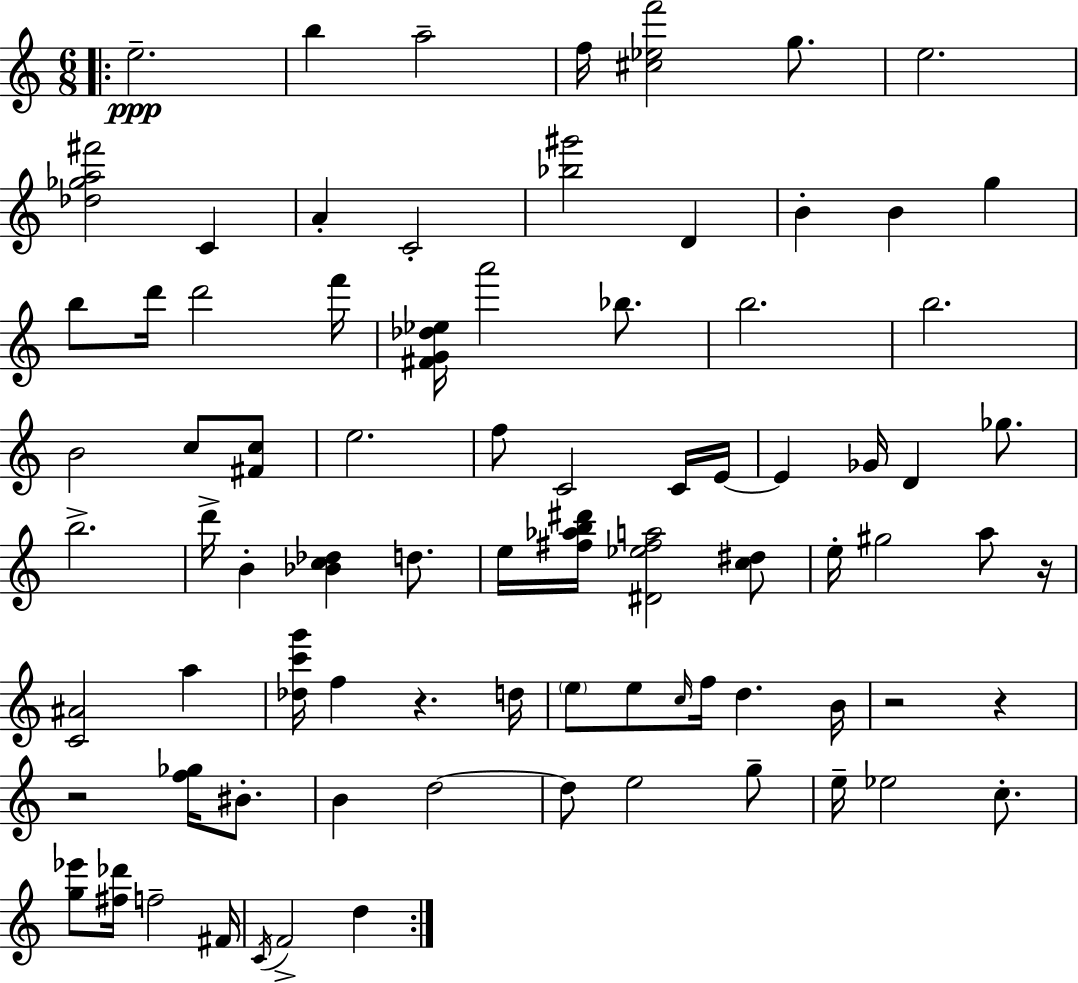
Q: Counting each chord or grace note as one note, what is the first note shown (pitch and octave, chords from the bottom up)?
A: E5